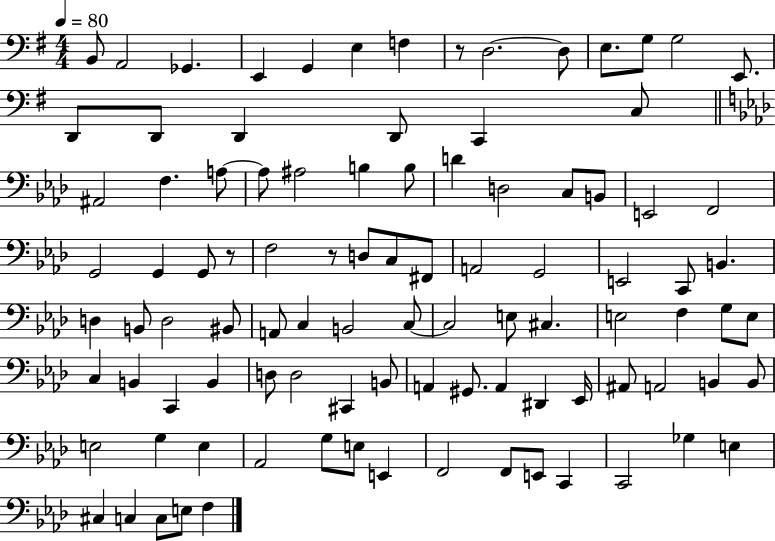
X:1
T:
M:4/4
L:1/8
Q:1/4=80
K:G clef=bass
B,, A,,4 _G,,3 | E,,2 G,,2 E,2 =F,2 | z D,6- D, | E,3/2 G, G,4 E,,3/2 |
D,, D,, D,,2 D,, C,,2 C, ||
K:Ab clef=bass
^A,,4 F,3 =A,- | =A, ^A,4 =B,2 =B, | =D2 =D,4 C, =B,, | =E,,4 F,,4 |
G,,4 G,,2 G,, z | F,4 z =D, C, ^F,, | =A,,4 G,,4 | =E,,4 C,, =B,,3 |
=D,2 =B,, =D,4 ^B,, | =A,, C,2 =B,,4 C,- | C,4 =E, ^C,3 | =E,4 F,2 G, =E, |
C,2 =B,,2 C,,2 =B,,2 | =D, =D,4 ^C,,2 =B,, | =A,,2 ^G,,3/2 =A,,2 ^D,,2 E,,/2 | ^A,, =A,,4 =B,,2 =B,, |
=E,4 G,2 =E,2 | A,,4 G, =E, =E,,2 | F,,4 F,, =E,, C,,2 | C,,4 _G,2 =E,2 |
^C,2 =C,2 =C, =E, F,2 |]